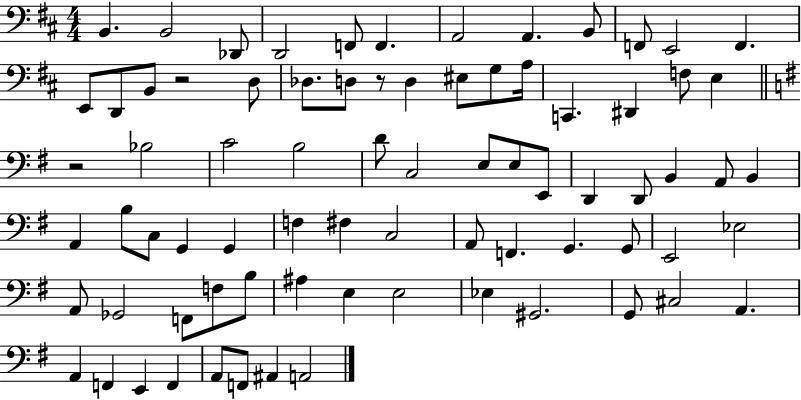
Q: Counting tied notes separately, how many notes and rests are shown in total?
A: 77